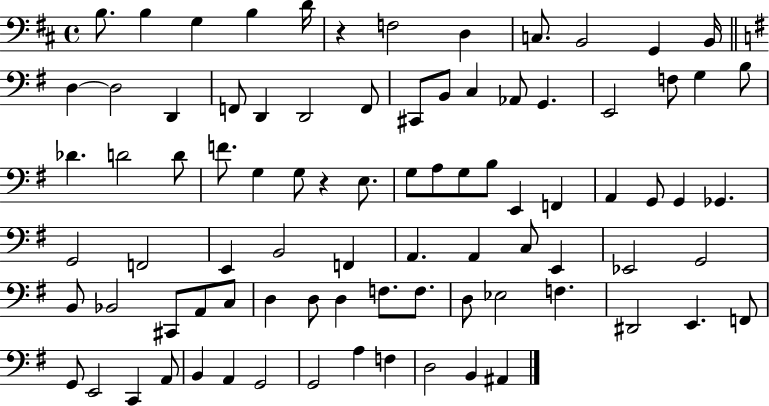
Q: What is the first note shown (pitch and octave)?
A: B3